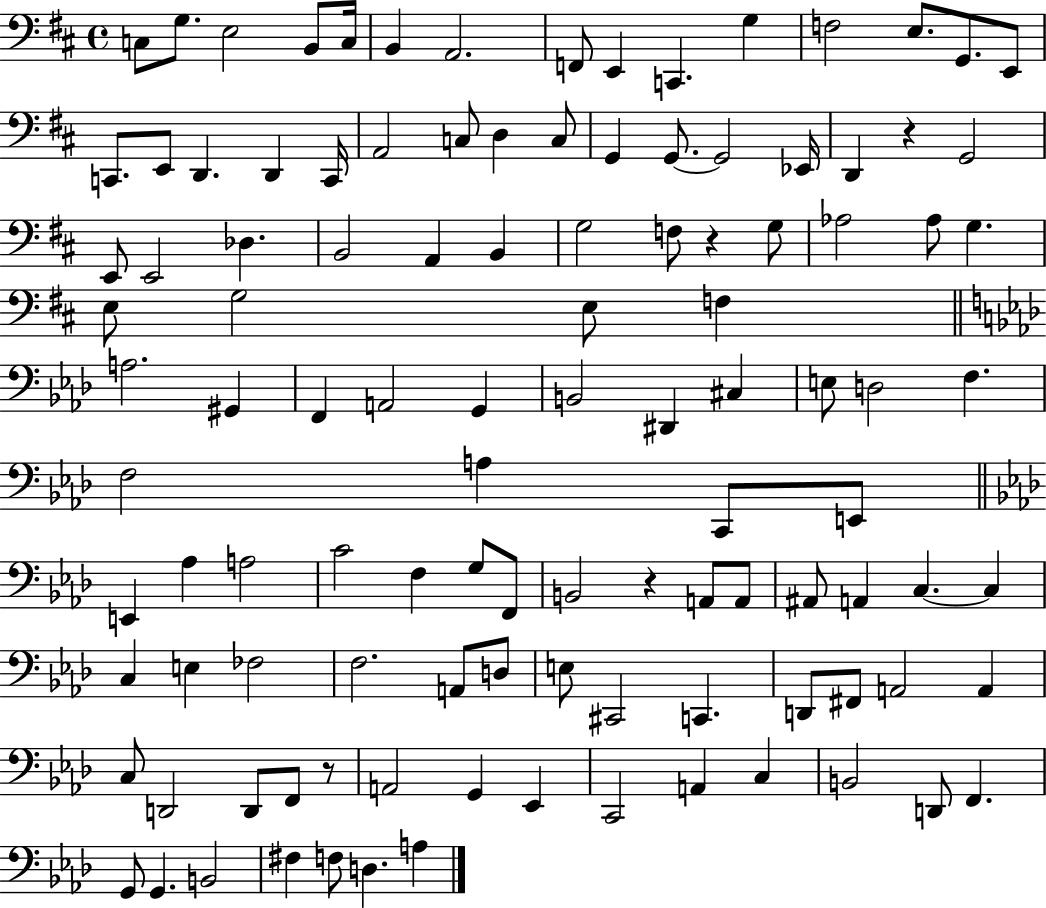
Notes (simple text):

C3/e G3/e. E3/h B2/e C3/s B2/q A2/h. F2/e E2/q C2/q. G3/q F3/h E3/e. G2/e. E2/e C2/e. E2/e D2/q. D2/q C2/s A2/h C3/e D3/q C3/e G2/q G2/e. G2/h Eb2/s D2/q R/q G2/h E2/e E2/h Db3/q. B2/h A2/q B2/q G3/h F3/e R/q G3/e Ab3/h Ab3/e G3/q. E3/e G3/h E3/e F3/q A3/h. G#2/q F2/q A2/h G2/q B2/h D#2/q C#3/q E3/e D3/h F3/q. F3/h A3/q C2/e E2/e E2/q Ab3/q A3/h C4/h F3/q G3/e F2/e B2/h R/q A2/e A2/e A#2/e A2/q C3/q. C3/q C3/q E3/q Fb3/h F3/h. A2/e D3/e E3/e C#2/h C2/q. D2/e F#2/e A2/h A2/q C3/e D2/h D2/e F2/e R/e A2/h G2/q Eb2/q C2/h A2/q C3/q B2/h D2/e F2/q. G2/e G2/q. B2/h F#3/q F3/e D3/q. A3/q